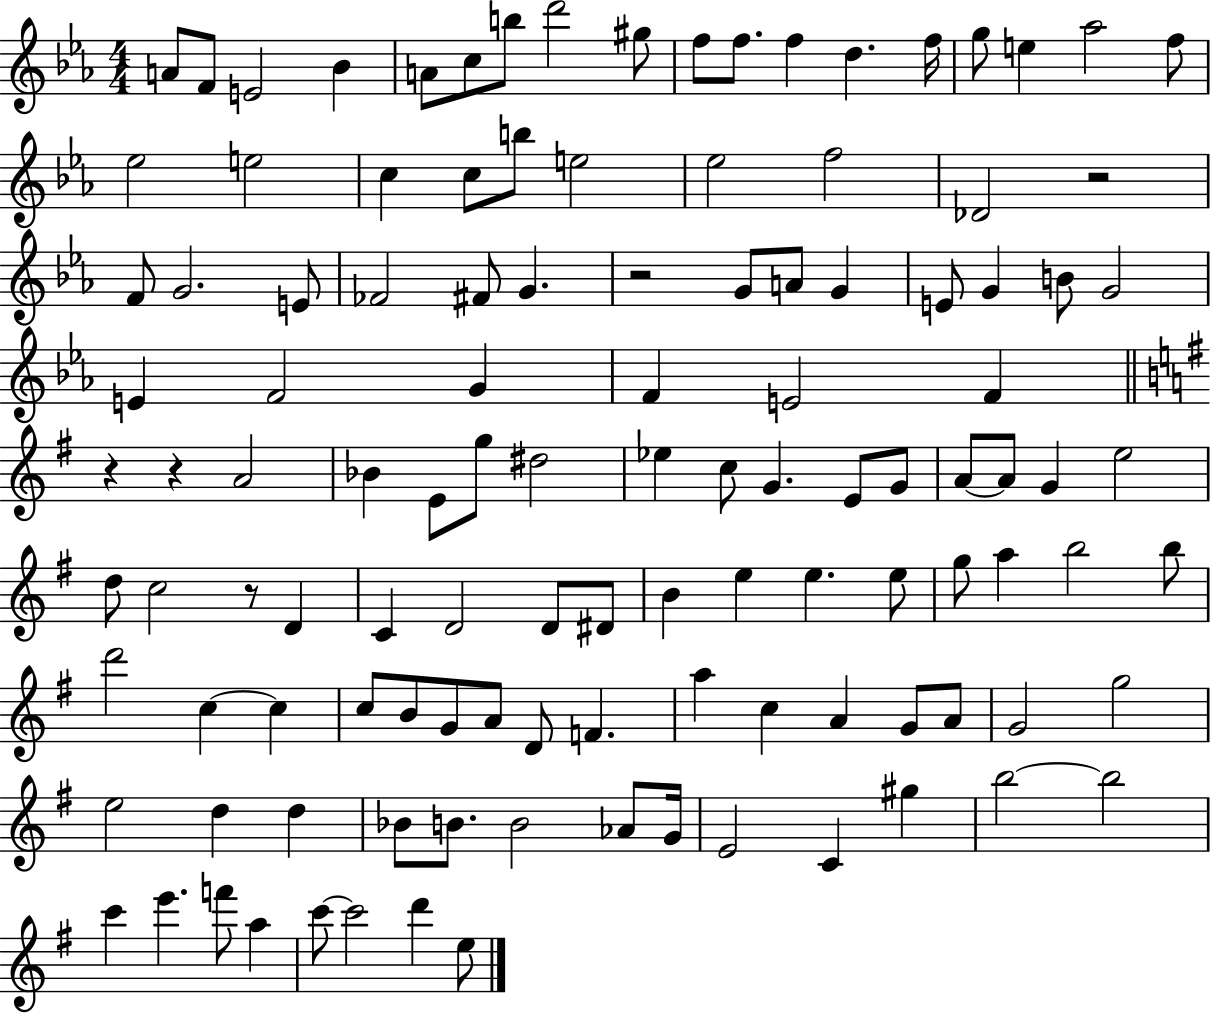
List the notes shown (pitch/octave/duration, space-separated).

A4/e F4/e E4/h Bb4/q A4/e C5/e B5/e D6/h G#5/e F5/e F5/e. F5/q D5/q. F5/s G5/e E5/q Ab5/h F5/e Eb5/h E5/h C5/q C5/e B5/e E5/h Eb5/h F5/h Db4/h R/h F4/e G4/h. E4/e Fb4/h F#4/e G4/q. R/h G4/e A4/e G4/q E4/e G4/q B4/e G4/h E4/q F4/h G4/q F4/q E4/h F4/q R/q R/q A4/h Bb4/q E4/e G5/e D#5/h Eb5/q C5/e G4/q. E4/e G4/e A4/e A4/e G4/q E5/h D5/e C5/h R/e D4/q C4/q D4/h D4/e D#4/e B4/q E5/q E5/q. E5/e G5/e A5/q B5/h B5/e D6/h C5/q C5/q C5/e B4/e G4/e A4/e D4/e F4/q. A5/q C5/q A4/q G4/e A4/e G4/h G5/h E5/h D5/q D5/q Bb4/e B4/e. B4/h Ab4/e G4/s E4/h C4/q G#5/q B5/h B5/h C6/q E6/q. F6/e A5/q C6/e C6/h D6/q E5/e